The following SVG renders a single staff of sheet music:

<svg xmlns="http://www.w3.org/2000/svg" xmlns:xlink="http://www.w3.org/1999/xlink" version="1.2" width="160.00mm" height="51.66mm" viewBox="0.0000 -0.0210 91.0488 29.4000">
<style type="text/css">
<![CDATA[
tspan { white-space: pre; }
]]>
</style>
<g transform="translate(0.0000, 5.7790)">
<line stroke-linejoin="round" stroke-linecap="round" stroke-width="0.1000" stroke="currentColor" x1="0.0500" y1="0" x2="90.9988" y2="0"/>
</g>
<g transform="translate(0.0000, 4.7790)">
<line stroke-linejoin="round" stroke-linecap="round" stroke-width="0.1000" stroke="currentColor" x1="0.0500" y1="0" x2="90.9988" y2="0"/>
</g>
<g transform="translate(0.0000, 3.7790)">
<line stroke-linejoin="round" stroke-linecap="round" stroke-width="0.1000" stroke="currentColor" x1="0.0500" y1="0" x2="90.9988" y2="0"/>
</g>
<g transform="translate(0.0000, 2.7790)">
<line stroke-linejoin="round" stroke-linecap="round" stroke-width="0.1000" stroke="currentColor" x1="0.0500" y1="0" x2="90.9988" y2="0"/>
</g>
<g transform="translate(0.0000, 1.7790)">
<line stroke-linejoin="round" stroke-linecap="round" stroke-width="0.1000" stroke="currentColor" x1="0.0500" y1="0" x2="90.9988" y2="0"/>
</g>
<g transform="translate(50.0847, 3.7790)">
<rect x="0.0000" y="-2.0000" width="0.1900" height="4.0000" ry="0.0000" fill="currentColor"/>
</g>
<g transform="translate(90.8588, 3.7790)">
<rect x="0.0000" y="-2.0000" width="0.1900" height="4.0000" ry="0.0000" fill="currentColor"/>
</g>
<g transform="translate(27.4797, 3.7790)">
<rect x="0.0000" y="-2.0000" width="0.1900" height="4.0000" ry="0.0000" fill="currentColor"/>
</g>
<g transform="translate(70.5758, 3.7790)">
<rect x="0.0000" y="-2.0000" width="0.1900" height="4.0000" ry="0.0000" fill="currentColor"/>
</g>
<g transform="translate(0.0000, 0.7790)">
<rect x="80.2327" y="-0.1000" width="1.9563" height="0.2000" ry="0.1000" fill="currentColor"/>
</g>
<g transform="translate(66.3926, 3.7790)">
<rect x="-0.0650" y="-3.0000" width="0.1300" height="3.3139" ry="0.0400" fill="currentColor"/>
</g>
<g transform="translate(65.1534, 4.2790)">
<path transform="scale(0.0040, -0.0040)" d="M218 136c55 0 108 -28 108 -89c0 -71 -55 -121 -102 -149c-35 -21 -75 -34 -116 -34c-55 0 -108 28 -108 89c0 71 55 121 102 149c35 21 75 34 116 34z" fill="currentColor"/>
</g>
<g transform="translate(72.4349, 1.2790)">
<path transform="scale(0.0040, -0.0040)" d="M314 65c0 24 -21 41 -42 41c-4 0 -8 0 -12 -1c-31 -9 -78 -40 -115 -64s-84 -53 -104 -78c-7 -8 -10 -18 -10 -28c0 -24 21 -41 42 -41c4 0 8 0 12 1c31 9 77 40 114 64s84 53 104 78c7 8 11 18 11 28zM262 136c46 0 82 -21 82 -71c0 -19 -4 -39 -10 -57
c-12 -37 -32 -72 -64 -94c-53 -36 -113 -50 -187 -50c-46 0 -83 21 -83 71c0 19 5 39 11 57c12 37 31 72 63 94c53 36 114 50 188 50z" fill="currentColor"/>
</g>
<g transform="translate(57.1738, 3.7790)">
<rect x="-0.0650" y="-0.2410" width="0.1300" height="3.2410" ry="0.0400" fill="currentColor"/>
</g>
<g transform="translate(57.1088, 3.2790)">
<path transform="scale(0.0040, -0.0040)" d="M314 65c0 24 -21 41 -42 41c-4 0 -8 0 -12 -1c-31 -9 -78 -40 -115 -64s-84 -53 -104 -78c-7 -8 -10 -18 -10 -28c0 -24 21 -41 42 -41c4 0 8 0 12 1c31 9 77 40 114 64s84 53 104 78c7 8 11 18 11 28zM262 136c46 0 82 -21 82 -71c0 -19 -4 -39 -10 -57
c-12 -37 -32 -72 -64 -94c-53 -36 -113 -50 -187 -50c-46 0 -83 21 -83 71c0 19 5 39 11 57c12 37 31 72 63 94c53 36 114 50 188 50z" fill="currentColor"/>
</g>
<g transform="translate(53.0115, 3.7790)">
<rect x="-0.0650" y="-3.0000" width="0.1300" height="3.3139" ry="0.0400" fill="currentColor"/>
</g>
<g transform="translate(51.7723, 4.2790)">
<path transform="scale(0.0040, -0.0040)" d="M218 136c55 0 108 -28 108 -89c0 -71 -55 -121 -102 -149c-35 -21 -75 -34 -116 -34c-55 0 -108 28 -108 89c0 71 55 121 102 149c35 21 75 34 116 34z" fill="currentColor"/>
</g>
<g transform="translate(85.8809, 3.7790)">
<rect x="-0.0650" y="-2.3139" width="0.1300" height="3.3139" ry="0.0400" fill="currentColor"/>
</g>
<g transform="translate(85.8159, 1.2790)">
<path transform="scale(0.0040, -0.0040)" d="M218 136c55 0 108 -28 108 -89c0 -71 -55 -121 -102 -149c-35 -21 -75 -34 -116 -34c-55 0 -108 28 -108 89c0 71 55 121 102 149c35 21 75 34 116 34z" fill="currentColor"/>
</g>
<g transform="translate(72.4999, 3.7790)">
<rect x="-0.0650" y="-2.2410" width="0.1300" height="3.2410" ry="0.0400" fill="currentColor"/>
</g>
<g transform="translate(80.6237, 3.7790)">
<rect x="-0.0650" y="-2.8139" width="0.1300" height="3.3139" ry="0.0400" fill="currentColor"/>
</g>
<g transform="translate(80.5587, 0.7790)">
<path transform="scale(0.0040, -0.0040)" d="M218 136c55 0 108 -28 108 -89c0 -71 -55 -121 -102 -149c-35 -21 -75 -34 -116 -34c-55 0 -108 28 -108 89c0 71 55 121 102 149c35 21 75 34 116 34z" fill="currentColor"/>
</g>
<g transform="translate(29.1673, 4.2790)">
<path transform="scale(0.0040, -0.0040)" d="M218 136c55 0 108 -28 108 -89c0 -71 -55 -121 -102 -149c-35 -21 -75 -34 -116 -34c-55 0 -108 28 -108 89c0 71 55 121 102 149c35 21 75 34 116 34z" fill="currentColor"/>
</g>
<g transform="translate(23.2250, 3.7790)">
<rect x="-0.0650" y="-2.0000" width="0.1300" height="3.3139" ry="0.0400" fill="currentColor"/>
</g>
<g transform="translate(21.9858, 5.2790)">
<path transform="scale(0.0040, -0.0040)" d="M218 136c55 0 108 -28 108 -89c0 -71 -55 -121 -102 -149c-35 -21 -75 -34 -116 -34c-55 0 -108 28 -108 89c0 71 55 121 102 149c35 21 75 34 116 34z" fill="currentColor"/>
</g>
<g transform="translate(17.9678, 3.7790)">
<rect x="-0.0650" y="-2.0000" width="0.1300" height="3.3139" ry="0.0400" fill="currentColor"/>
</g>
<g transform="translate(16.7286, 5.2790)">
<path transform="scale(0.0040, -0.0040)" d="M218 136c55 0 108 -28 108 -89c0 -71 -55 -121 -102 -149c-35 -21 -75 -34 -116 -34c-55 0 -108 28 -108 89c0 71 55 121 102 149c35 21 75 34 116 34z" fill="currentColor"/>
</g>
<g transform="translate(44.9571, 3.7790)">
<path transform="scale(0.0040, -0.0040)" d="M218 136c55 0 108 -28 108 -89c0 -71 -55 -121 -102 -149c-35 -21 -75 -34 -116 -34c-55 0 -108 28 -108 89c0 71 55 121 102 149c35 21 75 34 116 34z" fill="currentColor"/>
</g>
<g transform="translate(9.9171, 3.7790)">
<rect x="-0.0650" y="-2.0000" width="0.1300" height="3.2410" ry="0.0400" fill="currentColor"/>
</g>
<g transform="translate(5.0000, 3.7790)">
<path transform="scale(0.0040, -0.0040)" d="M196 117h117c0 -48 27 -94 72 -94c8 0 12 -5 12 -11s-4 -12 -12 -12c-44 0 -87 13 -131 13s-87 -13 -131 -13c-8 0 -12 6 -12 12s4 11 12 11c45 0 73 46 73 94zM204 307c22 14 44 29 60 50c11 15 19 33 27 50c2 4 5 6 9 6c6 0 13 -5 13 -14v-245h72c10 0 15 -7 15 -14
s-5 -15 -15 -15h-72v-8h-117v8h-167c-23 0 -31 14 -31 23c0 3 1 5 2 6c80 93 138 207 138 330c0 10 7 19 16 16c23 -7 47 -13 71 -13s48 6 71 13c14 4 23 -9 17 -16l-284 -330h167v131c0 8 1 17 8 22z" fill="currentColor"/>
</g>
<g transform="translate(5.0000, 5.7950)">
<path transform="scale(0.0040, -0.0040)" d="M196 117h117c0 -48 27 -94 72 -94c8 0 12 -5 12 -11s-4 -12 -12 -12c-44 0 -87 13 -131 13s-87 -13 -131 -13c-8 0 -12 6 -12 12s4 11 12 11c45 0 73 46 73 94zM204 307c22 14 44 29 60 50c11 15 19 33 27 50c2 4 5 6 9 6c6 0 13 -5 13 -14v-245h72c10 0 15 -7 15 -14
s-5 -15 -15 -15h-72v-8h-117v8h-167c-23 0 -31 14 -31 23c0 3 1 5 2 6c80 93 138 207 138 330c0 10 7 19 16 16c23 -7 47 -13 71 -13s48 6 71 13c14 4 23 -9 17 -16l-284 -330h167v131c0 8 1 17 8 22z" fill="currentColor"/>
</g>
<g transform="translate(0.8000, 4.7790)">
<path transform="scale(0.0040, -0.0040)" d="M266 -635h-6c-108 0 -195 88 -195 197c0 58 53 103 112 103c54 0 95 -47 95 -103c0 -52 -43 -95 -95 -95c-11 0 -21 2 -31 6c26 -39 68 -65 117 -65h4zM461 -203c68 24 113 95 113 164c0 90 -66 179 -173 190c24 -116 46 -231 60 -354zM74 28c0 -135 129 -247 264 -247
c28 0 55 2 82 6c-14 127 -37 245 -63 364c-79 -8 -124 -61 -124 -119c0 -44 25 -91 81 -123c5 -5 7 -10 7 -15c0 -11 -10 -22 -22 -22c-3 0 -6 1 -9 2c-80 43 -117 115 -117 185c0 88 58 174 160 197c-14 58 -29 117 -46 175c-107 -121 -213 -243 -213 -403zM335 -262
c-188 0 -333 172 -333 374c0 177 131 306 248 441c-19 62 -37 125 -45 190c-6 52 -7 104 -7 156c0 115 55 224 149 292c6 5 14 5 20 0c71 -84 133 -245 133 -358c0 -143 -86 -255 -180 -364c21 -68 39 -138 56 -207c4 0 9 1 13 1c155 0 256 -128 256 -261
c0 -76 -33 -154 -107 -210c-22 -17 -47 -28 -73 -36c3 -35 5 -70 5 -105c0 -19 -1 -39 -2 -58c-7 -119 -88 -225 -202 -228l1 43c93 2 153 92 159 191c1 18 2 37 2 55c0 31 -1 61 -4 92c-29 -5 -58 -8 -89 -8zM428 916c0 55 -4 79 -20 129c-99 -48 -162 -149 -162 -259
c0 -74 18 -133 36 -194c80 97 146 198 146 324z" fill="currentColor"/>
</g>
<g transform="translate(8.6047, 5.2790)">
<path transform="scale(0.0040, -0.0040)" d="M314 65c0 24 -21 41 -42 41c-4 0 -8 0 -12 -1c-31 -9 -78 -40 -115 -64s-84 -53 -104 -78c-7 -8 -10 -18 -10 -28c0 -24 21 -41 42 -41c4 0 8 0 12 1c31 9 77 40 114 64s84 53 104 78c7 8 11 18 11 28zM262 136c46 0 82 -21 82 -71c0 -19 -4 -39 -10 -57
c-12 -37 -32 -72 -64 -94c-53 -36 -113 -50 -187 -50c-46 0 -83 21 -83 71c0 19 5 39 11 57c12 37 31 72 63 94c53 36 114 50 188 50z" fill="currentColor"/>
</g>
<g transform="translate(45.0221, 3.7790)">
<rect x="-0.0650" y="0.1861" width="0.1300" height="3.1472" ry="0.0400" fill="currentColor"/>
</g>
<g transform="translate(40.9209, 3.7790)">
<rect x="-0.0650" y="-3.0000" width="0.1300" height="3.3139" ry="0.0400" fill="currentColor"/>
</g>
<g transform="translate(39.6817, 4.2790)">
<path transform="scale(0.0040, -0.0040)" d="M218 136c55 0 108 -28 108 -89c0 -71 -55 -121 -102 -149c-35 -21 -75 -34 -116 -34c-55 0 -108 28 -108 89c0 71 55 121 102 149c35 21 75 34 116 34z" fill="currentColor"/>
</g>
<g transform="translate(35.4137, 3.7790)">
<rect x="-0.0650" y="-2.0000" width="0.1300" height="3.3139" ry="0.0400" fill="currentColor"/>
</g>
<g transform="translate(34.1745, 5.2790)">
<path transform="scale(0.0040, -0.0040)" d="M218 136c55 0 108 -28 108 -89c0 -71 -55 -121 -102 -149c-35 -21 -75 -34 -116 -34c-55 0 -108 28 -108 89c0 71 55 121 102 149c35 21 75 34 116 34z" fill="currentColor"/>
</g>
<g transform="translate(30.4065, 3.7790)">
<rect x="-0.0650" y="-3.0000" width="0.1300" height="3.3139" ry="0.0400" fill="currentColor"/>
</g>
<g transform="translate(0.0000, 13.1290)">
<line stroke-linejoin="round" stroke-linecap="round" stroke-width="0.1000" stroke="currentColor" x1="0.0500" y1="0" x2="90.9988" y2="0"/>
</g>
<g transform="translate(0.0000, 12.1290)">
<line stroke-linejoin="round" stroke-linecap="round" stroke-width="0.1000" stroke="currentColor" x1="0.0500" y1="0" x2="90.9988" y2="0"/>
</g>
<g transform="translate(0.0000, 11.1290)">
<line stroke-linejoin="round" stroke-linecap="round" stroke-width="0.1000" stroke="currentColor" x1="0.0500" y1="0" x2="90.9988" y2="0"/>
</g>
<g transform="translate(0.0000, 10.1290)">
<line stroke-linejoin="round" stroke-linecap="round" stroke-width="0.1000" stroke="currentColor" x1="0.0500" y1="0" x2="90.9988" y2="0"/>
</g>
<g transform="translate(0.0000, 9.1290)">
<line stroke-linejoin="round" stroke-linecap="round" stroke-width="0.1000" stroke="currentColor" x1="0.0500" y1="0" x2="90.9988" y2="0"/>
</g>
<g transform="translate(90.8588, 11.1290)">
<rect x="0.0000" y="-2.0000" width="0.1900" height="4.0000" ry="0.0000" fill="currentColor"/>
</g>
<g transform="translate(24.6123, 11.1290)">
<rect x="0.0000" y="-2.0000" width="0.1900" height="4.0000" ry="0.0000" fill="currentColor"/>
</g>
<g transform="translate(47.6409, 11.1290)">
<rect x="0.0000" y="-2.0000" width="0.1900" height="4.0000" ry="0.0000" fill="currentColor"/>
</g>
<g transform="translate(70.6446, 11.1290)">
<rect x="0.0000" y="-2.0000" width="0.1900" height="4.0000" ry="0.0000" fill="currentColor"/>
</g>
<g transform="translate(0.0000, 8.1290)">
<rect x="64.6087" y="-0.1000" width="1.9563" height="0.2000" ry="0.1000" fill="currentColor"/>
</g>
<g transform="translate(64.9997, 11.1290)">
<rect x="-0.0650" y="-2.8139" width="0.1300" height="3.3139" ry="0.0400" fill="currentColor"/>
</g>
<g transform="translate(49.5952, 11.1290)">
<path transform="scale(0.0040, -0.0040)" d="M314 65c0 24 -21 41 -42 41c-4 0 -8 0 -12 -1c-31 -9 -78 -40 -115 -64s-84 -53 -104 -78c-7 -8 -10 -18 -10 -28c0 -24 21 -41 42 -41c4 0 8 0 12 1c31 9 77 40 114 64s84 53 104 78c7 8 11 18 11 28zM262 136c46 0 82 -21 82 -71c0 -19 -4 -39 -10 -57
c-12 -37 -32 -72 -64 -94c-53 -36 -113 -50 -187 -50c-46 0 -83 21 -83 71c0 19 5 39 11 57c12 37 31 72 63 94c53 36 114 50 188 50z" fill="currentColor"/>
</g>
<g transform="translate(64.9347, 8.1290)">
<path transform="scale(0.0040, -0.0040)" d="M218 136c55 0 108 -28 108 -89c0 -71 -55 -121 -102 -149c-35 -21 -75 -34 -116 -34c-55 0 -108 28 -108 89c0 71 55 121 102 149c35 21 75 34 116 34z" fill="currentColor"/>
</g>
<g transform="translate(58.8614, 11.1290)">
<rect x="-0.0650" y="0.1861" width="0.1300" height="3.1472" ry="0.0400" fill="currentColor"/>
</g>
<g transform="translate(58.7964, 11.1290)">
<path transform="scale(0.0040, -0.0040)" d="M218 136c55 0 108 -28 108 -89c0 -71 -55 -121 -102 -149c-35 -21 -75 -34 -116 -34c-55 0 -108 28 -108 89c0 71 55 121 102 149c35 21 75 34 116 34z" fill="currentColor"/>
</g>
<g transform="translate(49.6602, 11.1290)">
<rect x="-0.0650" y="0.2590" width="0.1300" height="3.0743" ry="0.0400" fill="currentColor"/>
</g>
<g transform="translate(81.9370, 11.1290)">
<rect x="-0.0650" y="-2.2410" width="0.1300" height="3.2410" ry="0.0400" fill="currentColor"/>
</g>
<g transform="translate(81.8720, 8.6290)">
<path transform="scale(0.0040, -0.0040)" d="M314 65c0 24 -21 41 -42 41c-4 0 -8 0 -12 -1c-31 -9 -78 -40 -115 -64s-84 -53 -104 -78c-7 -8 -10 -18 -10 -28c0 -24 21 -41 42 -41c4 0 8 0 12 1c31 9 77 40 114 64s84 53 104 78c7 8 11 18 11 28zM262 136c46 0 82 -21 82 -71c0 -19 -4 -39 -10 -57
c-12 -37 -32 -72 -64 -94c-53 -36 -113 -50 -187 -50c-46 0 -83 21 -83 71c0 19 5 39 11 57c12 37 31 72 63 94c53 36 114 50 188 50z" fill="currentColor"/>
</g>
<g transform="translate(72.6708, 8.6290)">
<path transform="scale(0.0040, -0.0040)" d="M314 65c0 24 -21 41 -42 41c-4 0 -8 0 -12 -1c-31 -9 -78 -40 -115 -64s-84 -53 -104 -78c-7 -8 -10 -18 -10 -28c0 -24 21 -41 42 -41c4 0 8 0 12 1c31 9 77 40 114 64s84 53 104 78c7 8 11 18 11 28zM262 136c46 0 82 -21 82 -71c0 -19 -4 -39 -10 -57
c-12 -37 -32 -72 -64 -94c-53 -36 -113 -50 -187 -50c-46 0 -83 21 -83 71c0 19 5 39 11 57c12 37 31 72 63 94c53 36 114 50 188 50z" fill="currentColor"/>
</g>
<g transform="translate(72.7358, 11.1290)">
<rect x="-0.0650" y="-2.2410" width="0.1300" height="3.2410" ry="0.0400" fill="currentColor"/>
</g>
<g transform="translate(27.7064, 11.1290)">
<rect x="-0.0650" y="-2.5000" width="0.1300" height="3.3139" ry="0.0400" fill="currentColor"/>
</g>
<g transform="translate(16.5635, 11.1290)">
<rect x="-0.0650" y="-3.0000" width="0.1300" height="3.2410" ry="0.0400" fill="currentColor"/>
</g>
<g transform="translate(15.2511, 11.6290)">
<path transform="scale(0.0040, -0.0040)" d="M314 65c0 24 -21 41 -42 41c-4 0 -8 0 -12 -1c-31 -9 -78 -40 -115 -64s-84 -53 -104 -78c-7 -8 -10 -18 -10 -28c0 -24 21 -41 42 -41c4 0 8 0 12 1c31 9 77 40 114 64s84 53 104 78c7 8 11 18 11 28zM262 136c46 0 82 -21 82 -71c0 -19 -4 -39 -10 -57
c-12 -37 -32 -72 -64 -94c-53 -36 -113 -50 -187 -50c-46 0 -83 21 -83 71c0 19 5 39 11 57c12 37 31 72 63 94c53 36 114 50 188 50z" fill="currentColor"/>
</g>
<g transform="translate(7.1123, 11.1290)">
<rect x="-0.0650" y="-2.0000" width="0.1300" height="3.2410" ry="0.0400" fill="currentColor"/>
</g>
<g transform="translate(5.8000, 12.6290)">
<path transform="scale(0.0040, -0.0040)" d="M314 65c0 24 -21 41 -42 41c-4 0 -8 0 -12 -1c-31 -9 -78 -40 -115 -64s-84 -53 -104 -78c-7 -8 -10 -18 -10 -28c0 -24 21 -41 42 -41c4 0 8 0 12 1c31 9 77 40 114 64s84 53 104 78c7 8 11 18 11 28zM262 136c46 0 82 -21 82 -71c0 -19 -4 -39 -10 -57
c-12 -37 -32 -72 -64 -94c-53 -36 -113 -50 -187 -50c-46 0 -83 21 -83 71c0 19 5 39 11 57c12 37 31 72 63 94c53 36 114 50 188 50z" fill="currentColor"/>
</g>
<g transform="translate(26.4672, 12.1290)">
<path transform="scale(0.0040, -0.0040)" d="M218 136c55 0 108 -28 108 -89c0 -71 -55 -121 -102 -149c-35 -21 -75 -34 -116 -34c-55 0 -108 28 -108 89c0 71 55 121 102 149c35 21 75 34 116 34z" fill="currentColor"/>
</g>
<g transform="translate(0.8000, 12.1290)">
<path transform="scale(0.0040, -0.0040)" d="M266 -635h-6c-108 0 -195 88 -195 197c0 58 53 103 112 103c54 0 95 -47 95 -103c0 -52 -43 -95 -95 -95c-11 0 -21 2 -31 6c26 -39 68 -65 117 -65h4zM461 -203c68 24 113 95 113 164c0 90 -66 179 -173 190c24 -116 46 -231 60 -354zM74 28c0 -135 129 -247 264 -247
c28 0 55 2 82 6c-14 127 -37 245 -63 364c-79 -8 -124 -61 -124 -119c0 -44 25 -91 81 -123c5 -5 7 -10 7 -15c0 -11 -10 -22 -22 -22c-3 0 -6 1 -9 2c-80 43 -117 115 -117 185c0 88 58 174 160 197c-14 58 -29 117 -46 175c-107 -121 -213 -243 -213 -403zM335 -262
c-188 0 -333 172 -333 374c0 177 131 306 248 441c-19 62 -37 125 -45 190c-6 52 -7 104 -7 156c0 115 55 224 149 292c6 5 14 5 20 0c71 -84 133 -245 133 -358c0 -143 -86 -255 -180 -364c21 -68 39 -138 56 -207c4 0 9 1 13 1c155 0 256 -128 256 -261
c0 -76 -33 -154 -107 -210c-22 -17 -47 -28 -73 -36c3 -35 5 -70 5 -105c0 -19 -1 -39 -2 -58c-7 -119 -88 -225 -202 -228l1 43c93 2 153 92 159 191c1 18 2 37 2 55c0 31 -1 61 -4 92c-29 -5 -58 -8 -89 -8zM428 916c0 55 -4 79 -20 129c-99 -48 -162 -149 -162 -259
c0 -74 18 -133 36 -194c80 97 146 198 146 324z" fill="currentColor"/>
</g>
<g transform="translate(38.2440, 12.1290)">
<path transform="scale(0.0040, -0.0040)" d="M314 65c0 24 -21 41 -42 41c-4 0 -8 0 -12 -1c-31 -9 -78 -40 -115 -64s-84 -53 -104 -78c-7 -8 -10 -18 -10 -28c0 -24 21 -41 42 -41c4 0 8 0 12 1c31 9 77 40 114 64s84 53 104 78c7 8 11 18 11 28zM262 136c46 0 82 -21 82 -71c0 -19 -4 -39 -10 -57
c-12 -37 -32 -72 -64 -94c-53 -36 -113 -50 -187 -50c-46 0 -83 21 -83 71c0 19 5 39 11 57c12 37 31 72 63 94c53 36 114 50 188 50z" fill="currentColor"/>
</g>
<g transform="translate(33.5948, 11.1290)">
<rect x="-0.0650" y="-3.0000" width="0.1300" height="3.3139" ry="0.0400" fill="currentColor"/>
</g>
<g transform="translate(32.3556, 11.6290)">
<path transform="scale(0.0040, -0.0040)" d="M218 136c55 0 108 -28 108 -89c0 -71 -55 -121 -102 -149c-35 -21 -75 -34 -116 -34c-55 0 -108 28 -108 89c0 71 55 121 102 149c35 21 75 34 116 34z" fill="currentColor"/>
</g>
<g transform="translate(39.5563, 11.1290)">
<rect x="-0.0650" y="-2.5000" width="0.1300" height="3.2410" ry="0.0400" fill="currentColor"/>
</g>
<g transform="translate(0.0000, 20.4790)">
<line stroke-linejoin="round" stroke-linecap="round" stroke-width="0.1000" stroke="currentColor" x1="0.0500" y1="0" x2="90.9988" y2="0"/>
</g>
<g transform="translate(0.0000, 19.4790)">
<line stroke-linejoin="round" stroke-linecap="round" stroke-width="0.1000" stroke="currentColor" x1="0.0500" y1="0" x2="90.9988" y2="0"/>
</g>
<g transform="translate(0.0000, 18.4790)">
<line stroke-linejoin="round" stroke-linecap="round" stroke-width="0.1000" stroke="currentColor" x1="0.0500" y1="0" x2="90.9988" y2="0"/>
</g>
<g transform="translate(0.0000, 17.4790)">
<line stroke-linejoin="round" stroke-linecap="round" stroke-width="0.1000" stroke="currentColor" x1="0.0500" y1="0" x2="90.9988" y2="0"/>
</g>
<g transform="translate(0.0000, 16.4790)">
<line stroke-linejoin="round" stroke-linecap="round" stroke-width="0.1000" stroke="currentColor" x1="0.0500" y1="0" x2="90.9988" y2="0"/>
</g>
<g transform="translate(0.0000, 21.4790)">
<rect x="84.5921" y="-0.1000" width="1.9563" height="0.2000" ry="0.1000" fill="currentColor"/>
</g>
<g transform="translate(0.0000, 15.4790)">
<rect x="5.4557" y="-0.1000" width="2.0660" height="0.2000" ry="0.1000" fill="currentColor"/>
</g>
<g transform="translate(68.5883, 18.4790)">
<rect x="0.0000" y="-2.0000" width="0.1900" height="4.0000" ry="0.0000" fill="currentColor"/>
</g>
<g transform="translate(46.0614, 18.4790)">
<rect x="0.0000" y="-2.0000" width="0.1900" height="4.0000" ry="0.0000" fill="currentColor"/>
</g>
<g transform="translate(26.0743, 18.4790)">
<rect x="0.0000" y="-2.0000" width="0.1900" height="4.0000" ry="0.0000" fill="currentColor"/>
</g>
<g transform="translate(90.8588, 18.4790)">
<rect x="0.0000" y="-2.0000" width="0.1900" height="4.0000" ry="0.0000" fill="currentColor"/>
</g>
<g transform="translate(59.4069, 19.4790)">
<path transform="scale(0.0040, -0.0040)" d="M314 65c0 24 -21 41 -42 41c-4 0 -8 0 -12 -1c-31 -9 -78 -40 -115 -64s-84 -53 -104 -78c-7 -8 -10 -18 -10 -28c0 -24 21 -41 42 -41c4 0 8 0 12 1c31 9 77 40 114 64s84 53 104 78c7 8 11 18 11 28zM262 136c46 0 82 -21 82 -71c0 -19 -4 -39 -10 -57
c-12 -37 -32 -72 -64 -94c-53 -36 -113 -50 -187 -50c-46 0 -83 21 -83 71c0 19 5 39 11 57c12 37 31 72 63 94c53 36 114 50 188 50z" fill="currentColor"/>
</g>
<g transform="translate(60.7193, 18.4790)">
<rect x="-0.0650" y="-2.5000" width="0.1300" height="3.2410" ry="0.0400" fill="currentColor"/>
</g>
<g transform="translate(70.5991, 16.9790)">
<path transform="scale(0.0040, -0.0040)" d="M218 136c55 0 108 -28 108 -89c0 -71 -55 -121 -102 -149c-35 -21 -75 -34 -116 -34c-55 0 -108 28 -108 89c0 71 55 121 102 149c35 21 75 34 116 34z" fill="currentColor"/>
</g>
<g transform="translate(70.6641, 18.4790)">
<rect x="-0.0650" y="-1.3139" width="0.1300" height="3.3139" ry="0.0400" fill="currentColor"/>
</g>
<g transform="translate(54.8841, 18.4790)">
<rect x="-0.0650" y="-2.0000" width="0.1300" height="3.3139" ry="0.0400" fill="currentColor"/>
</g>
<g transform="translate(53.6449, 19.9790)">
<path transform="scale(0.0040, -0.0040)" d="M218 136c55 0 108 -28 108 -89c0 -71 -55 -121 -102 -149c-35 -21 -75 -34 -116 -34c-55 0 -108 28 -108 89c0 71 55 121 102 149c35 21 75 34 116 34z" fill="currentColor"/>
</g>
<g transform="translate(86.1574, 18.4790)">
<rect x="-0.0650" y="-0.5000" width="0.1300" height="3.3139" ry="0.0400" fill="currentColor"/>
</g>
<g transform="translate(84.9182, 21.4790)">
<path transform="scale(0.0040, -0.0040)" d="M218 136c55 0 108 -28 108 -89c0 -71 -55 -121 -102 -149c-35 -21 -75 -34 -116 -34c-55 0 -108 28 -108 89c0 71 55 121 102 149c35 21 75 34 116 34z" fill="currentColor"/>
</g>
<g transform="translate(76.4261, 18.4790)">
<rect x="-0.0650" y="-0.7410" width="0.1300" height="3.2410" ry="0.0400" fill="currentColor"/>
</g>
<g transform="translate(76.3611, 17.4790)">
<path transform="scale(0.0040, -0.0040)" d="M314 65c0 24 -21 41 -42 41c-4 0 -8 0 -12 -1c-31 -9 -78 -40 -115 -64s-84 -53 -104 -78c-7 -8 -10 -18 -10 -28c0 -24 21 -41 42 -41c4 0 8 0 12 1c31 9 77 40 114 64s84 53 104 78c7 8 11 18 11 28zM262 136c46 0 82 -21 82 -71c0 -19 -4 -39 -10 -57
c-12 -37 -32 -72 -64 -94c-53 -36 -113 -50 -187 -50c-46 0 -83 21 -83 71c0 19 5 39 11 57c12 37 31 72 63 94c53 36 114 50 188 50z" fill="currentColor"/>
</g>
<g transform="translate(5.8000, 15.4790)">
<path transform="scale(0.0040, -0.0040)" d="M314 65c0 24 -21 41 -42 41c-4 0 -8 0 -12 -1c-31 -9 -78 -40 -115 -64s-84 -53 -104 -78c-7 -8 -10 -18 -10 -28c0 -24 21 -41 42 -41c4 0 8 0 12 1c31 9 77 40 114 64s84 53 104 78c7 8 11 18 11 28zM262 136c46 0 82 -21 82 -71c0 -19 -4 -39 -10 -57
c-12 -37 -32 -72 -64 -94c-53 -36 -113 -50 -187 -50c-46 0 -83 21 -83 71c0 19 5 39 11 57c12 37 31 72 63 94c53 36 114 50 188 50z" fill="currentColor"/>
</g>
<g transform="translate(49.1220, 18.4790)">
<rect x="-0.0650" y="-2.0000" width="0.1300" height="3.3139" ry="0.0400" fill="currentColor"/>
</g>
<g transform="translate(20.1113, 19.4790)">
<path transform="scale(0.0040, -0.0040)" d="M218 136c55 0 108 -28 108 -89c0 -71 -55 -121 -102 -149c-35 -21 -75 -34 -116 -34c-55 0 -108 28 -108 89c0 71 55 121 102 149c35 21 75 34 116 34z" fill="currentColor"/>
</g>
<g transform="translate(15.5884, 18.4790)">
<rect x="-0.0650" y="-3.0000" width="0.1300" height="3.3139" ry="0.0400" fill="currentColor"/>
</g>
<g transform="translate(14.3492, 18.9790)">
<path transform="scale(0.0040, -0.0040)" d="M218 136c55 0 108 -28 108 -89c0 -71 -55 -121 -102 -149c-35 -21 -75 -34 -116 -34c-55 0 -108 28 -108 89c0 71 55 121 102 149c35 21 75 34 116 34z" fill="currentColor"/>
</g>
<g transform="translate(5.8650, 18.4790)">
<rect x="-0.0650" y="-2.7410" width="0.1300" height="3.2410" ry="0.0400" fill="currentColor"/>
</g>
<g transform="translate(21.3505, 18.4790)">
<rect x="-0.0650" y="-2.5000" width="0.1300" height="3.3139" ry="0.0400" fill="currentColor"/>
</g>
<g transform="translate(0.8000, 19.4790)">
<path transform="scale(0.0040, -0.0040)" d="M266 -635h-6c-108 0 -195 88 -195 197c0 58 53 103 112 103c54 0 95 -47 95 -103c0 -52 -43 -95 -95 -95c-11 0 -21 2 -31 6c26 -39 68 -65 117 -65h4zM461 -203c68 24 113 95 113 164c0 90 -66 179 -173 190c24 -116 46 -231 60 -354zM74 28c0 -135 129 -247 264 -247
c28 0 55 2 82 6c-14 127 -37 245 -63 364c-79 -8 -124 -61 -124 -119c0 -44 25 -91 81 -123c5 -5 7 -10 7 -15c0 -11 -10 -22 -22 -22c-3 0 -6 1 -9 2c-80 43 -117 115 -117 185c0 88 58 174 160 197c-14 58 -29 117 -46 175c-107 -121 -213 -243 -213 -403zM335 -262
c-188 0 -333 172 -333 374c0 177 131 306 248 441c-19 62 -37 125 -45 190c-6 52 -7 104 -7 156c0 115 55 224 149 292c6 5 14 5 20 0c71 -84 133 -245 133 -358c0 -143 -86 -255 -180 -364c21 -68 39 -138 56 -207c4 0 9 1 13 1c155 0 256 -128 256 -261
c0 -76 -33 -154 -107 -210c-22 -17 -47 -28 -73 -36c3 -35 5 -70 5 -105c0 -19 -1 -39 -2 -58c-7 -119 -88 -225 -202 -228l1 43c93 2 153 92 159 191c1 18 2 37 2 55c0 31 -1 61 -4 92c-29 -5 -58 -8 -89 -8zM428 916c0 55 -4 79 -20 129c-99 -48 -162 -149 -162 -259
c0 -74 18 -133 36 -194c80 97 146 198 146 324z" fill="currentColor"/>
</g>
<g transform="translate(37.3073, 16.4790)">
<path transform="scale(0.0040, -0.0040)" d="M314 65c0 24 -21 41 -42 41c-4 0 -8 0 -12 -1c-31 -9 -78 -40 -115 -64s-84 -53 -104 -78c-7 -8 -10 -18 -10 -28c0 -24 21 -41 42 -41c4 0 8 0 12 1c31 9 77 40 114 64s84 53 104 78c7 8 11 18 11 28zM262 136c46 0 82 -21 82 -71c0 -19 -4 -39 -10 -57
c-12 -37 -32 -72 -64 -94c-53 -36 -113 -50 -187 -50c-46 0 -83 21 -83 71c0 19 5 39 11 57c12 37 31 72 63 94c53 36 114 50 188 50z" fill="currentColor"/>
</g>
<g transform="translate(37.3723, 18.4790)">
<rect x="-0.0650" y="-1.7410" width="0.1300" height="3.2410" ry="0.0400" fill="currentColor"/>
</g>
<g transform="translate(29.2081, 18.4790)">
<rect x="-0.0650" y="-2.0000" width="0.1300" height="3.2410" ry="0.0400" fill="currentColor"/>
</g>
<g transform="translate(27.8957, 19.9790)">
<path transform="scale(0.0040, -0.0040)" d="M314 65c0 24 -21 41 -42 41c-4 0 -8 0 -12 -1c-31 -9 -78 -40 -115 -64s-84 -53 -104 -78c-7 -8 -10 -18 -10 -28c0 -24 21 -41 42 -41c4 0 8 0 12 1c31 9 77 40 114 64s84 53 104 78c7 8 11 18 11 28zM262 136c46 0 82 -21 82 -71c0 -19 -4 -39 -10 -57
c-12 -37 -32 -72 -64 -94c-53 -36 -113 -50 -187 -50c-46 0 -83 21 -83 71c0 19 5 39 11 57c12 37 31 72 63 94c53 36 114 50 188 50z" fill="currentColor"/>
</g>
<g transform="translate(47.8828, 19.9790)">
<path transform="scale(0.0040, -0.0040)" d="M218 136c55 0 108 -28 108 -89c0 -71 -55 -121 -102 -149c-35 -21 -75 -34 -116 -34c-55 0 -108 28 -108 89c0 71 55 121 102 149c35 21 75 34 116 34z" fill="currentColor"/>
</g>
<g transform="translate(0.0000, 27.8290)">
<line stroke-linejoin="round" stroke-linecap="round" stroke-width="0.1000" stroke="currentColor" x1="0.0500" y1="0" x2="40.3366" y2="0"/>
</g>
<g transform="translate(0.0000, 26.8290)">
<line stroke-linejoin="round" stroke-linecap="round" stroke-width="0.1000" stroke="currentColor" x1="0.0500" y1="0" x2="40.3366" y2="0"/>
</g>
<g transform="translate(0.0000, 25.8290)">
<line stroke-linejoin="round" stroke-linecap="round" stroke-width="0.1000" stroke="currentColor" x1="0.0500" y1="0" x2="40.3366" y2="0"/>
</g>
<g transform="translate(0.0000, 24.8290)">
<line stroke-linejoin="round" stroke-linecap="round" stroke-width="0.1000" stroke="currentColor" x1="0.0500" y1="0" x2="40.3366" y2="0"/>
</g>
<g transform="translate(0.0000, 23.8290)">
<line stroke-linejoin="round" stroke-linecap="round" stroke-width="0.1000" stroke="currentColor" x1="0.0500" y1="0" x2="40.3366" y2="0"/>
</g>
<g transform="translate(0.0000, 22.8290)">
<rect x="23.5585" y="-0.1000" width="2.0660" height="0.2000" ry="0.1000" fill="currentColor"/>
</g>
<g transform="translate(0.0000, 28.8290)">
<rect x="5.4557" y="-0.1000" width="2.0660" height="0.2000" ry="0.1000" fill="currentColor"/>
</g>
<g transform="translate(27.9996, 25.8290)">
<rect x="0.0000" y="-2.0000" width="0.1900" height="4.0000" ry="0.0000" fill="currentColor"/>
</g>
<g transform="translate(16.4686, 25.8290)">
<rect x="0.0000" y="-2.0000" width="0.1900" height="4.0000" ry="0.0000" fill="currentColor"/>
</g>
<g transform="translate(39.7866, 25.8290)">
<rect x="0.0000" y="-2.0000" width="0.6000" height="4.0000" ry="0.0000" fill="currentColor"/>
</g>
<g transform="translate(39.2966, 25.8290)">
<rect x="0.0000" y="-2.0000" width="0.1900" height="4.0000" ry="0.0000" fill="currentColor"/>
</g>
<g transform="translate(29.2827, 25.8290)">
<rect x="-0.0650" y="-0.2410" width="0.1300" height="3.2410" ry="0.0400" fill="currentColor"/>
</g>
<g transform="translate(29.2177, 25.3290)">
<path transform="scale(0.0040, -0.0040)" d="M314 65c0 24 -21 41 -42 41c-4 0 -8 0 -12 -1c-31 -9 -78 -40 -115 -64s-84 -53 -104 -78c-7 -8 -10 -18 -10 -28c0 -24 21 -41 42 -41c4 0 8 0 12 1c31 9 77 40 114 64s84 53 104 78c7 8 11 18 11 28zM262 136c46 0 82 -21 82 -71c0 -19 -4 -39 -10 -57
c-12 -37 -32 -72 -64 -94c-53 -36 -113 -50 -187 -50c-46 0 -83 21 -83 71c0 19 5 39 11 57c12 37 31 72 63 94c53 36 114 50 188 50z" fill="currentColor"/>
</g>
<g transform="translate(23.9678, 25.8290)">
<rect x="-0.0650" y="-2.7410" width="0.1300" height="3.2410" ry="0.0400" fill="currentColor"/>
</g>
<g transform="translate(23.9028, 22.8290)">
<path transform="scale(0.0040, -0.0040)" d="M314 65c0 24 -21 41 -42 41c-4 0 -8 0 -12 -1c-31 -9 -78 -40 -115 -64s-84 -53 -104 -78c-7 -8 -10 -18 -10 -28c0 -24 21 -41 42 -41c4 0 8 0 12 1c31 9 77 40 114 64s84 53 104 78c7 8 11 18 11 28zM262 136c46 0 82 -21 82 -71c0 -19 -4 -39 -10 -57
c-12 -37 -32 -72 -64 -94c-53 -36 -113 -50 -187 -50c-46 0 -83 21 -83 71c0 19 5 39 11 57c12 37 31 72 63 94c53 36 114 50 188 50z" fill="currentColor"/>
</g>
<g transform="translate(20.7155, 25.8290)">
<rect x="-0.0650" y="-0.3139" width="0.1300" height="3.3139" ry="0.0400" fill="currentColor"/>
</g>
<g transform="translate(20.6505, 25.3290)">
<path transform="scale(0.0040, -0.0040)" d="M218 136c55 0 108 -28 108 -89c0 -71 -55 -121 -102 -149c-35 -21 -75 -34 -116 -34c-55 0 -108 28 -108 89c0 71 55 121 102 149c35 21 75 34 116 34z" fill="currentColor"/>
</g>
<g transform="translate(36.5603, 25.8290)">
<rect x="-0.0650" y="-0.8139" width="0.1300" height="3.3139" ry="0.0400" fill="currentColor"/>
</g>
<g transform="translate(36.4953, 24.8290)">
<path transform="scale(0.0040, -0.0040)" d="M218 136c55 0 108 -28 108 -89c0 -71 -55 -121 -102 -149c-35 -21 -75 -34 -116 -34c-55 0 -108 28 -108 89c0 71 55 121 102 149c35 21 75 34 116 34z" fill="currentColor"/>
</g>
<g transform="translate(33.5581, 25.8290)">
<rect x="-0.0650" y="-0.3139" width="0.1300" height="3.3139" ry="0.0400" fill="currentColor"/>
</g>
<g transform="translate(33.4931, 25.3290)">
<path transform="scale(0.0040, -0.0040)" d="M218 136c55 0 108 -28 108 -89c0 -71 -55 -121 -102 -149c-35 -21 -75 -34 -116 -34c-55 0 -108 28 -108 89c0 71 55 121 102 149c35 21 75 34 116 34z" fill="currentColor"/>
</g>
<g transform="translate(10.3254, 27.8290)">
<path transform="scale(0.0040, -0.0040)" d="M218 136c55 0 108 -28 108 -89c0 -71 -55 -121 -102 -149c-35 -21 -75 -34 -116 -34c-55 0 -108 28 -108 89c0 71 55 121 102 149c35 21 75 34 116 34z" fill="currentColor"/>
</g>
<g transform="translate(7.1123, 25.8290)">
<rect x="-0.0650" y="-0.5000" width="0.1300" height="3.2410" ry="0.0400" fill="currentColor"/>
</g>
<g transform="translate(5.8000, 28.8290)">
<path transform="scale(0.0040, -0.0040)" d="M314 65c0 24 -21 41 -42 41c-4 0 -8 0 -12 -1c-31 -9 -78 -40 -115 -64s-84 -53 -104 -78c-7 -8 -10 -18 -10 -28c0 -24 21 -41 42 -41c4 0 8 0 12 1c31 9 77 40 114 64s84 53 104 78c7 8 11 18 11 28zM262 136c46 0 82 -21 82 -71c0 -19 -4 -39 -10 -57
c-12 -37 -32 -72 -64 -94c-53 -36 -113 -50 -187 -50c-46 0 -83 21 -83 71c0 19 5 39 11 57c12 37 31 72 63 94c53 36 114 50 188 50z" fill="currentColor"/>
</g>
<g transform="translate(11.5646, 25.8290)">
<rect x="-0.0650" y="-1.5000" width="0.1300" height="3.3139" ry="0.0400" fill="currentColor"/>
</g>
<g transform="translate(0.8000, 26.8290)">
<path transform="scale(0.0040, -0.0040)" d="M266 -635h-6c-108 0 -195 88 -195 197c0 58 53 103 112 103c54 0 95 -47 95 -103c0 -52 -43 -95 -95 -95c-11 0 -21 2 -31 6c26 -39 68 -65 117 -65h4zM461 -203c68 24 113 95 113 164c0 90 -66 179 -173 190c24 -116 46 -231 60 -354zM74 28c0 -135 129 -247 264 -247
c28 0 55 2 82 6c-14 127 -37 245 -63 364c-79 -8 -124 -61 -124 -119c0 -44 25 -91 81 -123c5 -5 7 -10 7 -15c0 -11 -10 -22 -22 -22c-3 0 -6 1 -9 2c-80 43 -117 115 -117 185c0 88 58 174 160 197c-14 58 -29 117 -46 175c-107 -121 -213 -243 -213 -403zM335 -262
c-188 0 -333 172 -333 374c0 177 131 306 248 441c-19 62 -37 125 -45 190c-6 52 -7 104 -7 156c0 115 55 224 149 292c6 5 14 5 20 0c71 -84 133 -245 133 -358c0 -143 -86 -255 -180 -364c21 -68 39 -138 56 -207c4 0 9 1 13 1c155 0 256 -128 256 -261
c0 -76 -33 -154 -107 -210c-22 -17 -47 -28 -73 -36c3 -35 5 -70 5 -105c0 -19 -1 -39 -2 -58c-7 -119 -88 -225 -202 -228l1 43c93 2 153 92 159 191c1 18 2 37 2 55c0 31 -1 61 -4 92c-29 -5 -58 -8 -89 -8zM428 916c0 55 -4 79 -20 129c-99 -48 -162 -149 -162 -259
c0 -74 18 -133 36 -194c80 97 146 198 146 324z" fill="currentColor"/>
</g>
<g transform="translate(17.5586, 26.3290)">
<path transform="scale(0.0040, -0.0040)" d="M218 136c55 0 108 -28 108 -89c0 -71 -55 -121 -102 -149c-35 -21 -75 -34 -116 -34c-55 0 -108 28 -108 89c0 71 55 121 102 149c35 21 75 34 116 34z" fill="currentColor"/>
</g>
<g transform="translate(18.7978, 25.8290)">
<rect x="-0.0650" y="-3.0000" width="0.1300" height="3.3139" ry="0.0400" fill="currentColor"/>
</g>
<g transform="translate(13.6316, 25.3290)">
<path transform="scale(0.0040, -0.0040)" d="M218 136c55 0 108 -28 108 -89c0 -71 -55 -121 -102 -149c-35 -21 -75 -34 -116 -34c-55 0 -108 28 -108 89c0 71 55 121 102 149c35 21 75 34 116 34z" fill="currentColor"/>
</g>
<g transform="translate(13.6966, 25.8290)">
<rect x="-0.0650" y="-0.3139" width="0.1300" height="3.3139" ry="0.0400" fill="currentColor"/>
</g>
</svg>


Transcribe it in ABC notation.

X:1
T:
M:4/4
L:1/8
K:C
F4 F2 F2 | A2 F2 A2 B2 | A2 c4 A2 | g4 a2 g2 |
F4 A4 | G2 A2 G4 | B4 B2 a2 | g4 g4 |
a4 A2 G2 | F4 f4 | F2 F2 G4 | e2 d4 C2 |
C4 E2 c2 | A2 c2 a4 | c4 c2 d2 |]